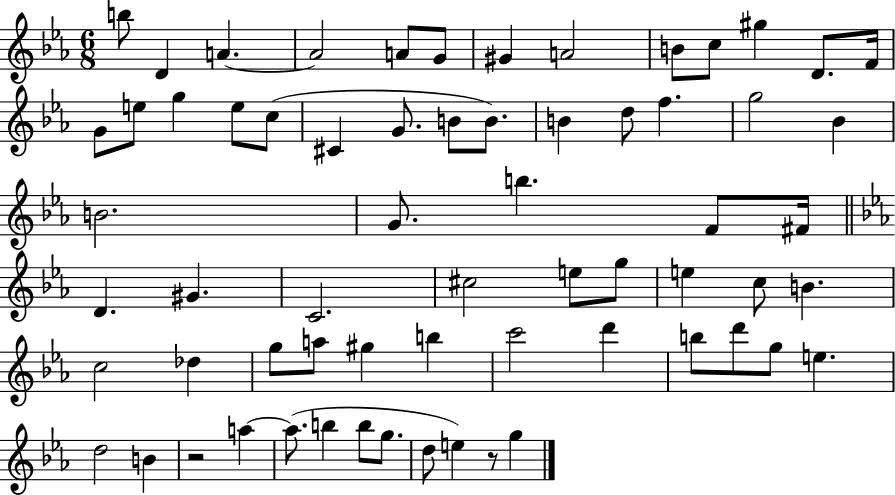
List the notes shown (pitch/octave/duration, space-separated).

B5/e D4/q A4/q. A4/h A4/e G4/e G#4/q A4/h B4/e C5/e G#5/q D4/e. F4/s G4/e E5/e G5/q E5/e C5/e C#4/q G4/e. B4/e B4/e. B4/q D5/e F5/q. G5/h Bb4/q B4/h. G4/e. B5/q. F4/e F#4/s D4/q. G#4/q. C4/h. C#5/h E5/e G5/e E5/q C5/e B4/q. C5/h Db5/q G5/e A5/e G#5/q B5/q C6/h D6/q B5/e D6/e G5/e E5/q. D5/h B4/q R/h A5/q A5/e. B5/q B5/e G5/e. D5/e E5/q R/e G5/q